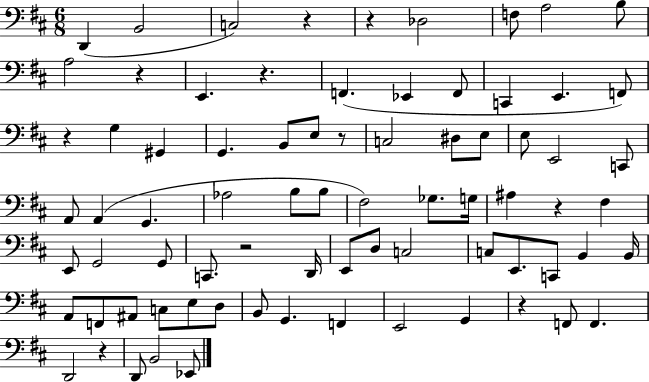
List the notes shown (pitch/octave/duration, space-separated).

D2/q B2/h C3/h R/q R/q Db3/h F3/e A3/h B3/e A3/h R/q E2/q. R/q. F2/q. Eb2/q F2/e C2/q E2/q. F2/e R/q G3/q G#2/q G2/q. B2/e E3/e R/e C3/h D#3/e E3/e E3/e E2/h C2/e A2/e A2/q G2/q. Ab3/h B3/e B3/e F#3/h Gb3/e. G3/s A#3/q R/q F#3/q E2/e G2/h G2/e C2/e. R/h D2/s E2/e D3/e C3/h C3/e E2/e. C2/e B2/q B2/s A2/e F2/e A#2/e C3/e E3/e D3/e B2/e G2/q. F2/q E2/h G2/q R/q F2/e F2/q. D2/h R/q D2/e B2/h Eb2/e